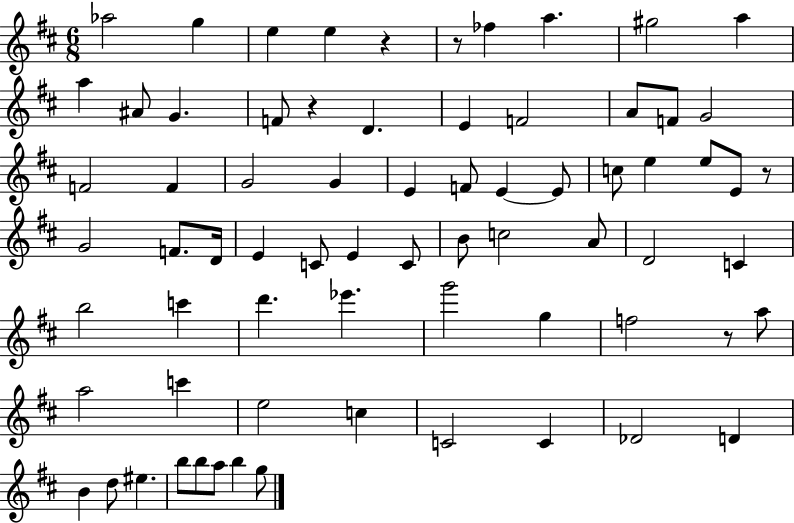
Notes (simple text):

Ab5/h G5/q E5/q E5/q R/q R/e Fb5/q A5/q. G#5/h A5/q A5/q A#4/e G4/q. F4/e R/q D4/q. E4/q F4/h A4/e F4/e G4/h F4/h F4/q G4/h G4/q E4/q F4/e E4/q E4/e C5/e E5/q E5/e E4/e R/e G4/h F4/e. D4/s E4/q C4/e E4/q C4/e B4/e C5/h A4/e D4/h C4/q B5/h C6/q D6/q. Eb6/q. G6/h G5/q F5/h R/e A5/e A5/h C6/q E5/h C5/q C4/h C4/q Db4/h D4/q B4/q D5/e E#5/q. B5/e B5/e A5/e B5/q G5/e